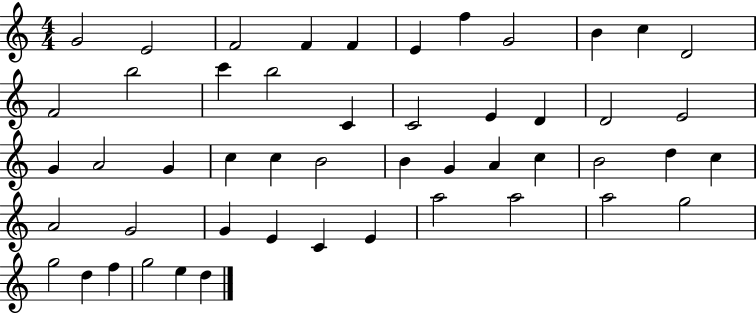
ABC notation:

X:1
T:
M:4/4
L:1/8
K:C
G4 E4 | F4 F2 F2 | E2 f2 G4 | B2 c2 D4 |
F4 b4 | c'2 b4 C2 | C4 E2 D2 | D4 E4 |
G2 A4 G2 | c2 c2 B4 | B2 G2 A2 c2 | B4 d2 c2 |
A4 G4 | G2 E2 C2 E2 | a4 a4 | a4 g4 |
g4 d2 f2 | g4 e2 d2 |]